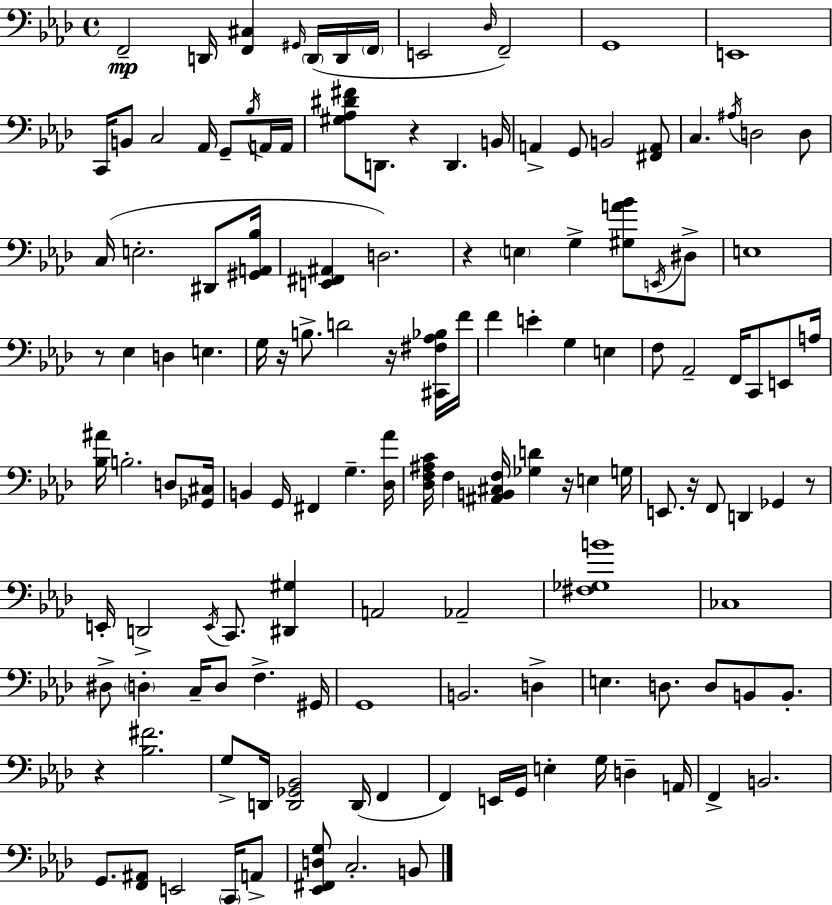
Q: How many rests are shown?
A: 9